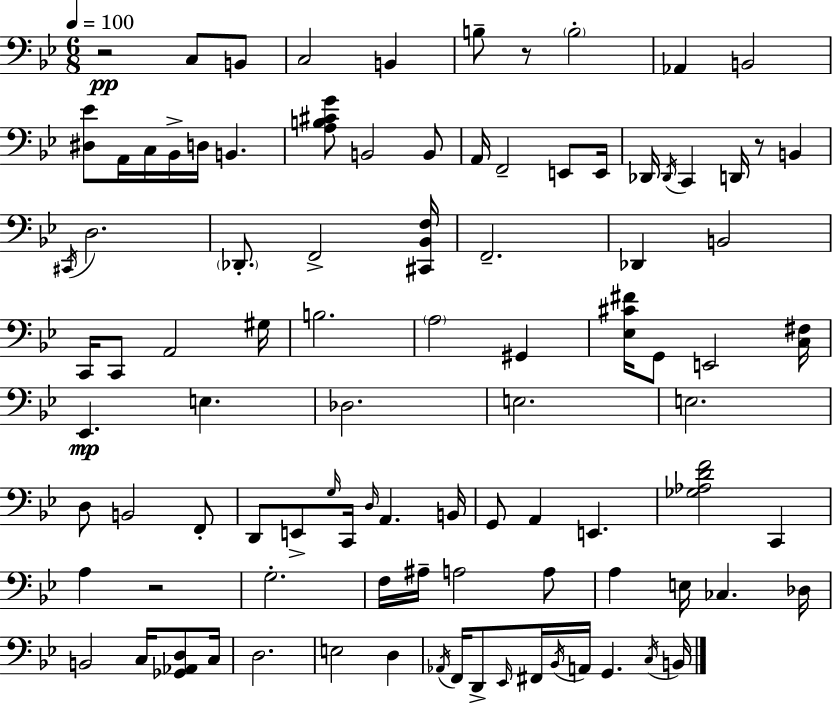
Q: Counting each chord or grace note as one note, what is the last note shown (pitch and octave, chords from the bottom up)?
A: B2